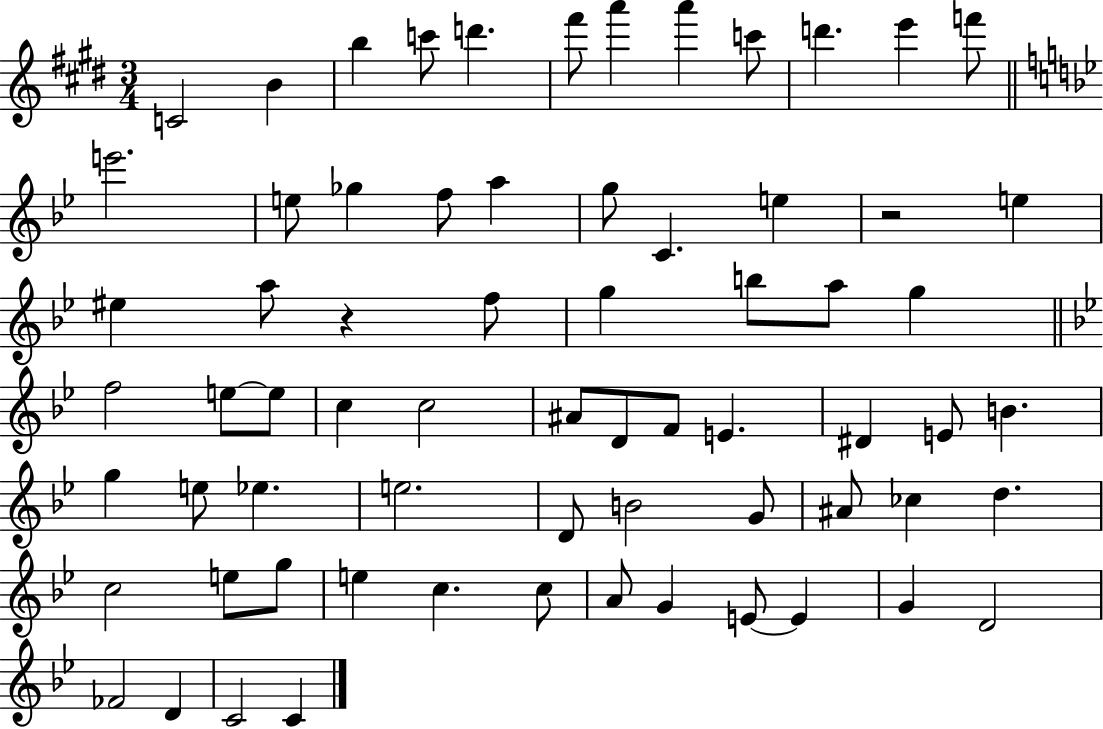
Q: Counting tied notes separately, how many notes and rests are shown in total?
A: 68